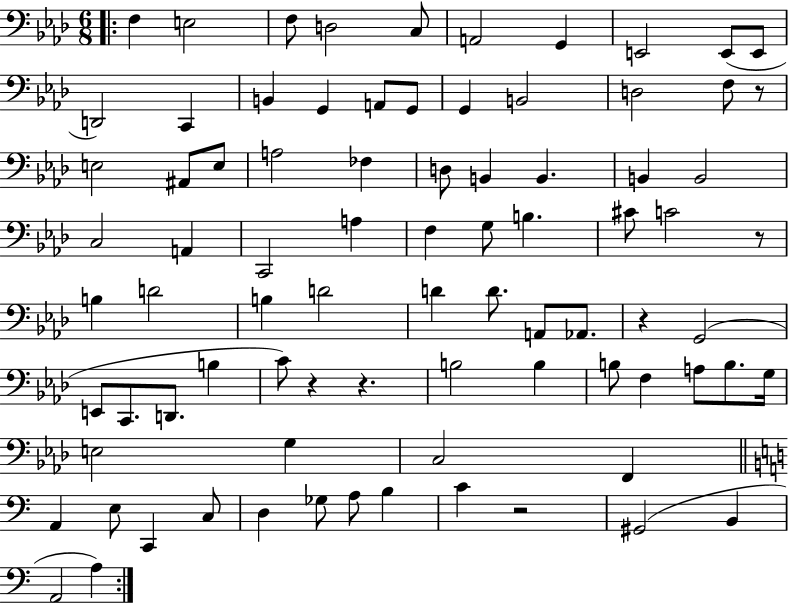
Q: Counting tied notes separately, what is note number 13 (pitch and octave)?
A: B2